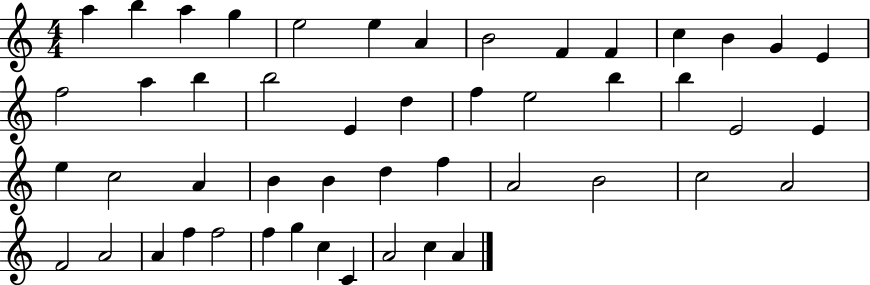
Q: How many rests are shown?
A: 0